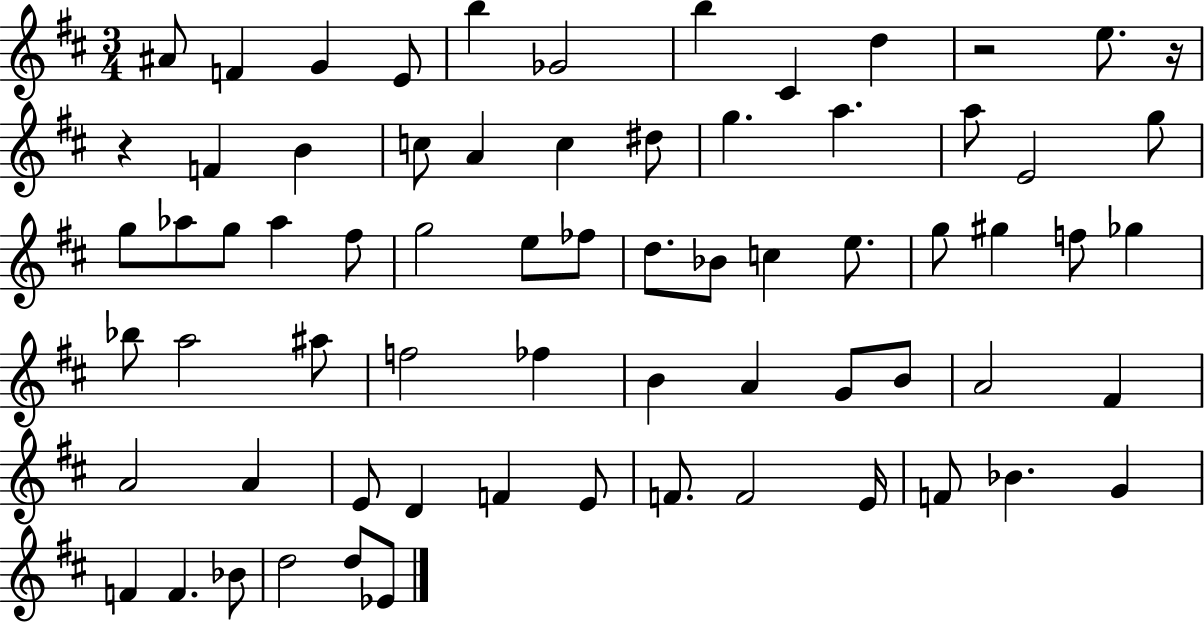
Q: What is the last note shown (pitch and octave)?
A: Eb4